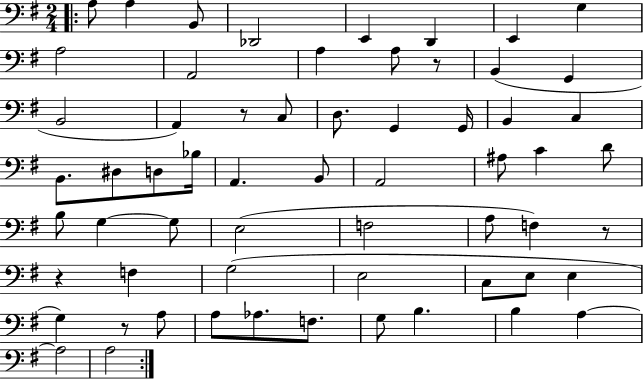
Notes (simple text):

A3/e A3/q B2/e Db2/h E2/q D2/q E2/q G3/q A3/h A2/h A3/q A3/e R/e B2/q G2/q B2/h A2/q R/e C3/e D3/e. G2/q G2/s B2/q C3/q B2/e. D#3/e D3/e Bb3/s A2/q. B2/e A2/h A#3/e C4/q D4/e B3/e G3/q G3/e E3/h F3/h A3/e F3/q R/e R/q F3/q G3/h E3/h C3/e E3/e E3/q G3/q R/e A3/e A3/e Ab3/e. F3/e. G3/e B3/q. B3/q A3/q A3/h A3/h